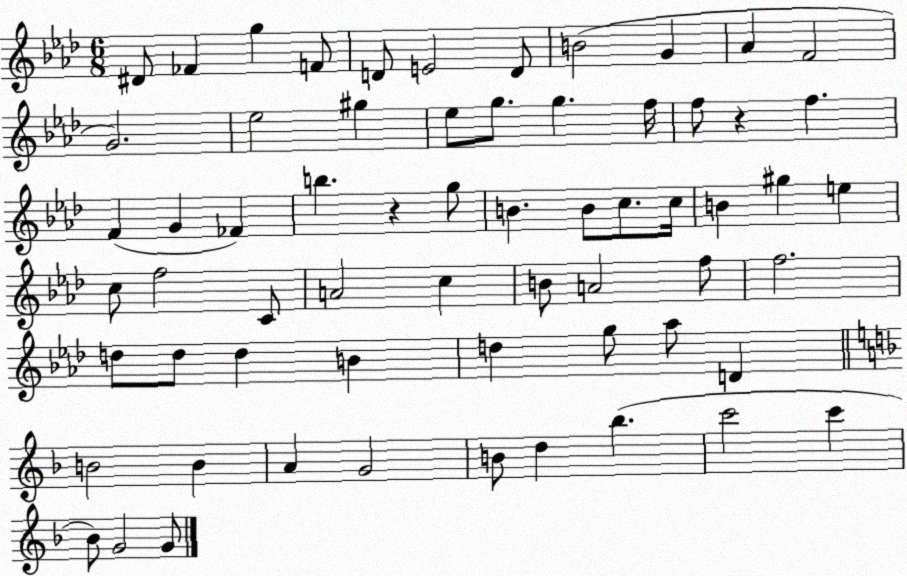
X:1
T:
M:6/8
L:1/8
K:Ab
^D _F2 g2 =F | =D =E4 =D | (=B4 G2 | A2 F4 |
G6) | e4 ^g2 | e g3/2 g3 f/2 | f z2 f3 |
(F2 G2 _F2) | =b3 z2 g | =B3 =B c3/2 c/2 | =B2 ^g2 =e2 |
c f4 C | =A4 c2 | =B =A4 f | f6 |
=d =d =d2 =B2 | =d2 g a =D2 ||
K:F
=B4 =B2 | A2 G4 | =B d2 (_b3 | c'4 c'2 |
B) G4 G |]